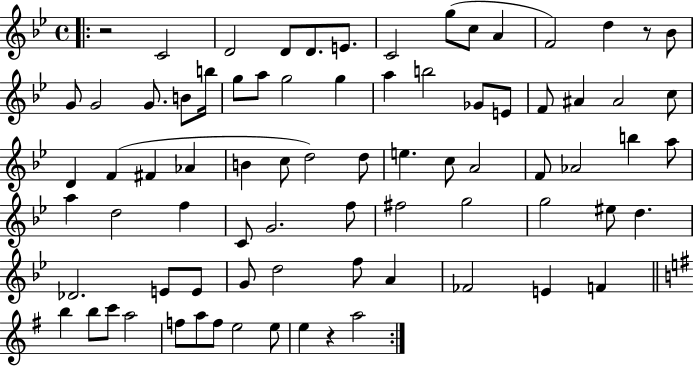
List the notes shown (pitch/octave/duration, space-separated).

R/h C4/h D4/h D4/e D4/e. E4/e. C4/h G5/e C5/e A4/q F4/h D5/q R/e Bb4/e G4/e G4/h G4/e. B4/e B5/s G5/e A5/e G5/h G5/q A5/q B5/h Gb4/e E4/e F4/e A#4/q A#4/h C5/e D4/q F4/q F#4/q Ab4/q B4/q C5/e D5/h D5/e E5/q. C5/e A4/h F4/e Ab4/h B5/q A5/e A5/q D5/h F5/q C4/e G4/h. F5/e F#5/h G5/h G5/h E#5/e D5/q. Db4/h. E4/e E4/e G4/e D5/h F5/e A4/q Fb4/h E4/q F4/q B5/q B5/e C6/e A5/h F5/e A5/e F5/e E5/h E5/e E5/q R/q A5/h